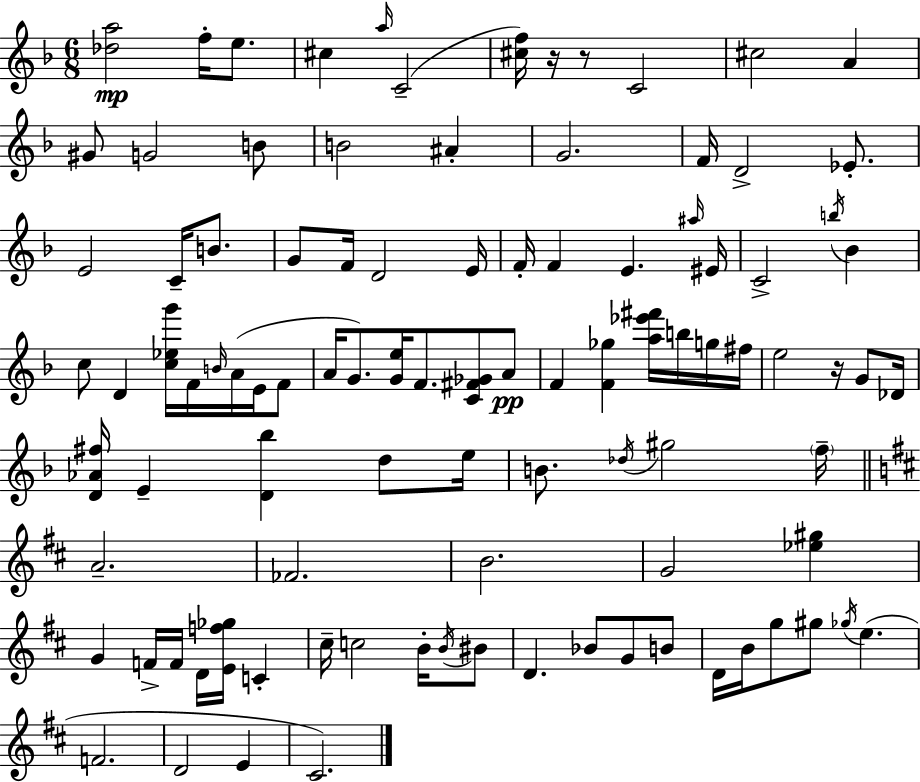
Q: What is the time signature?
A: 6/8